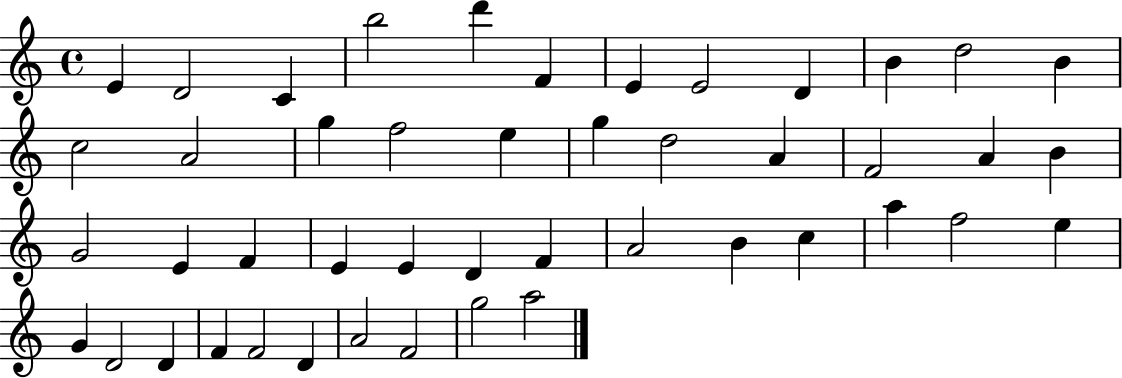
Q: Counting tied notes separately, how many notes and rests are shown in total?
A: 46